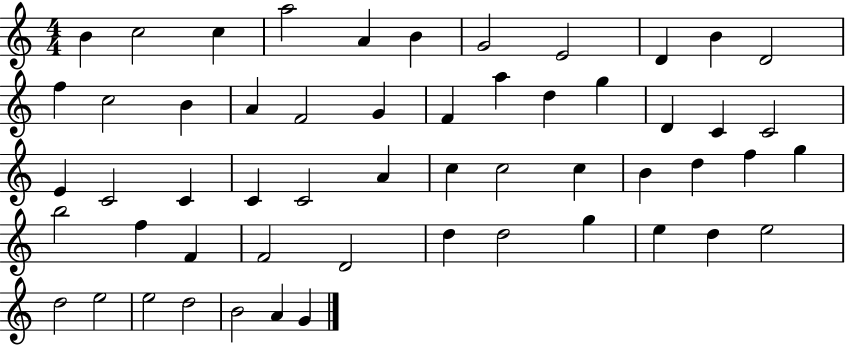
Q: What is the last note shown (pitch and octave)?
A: G4